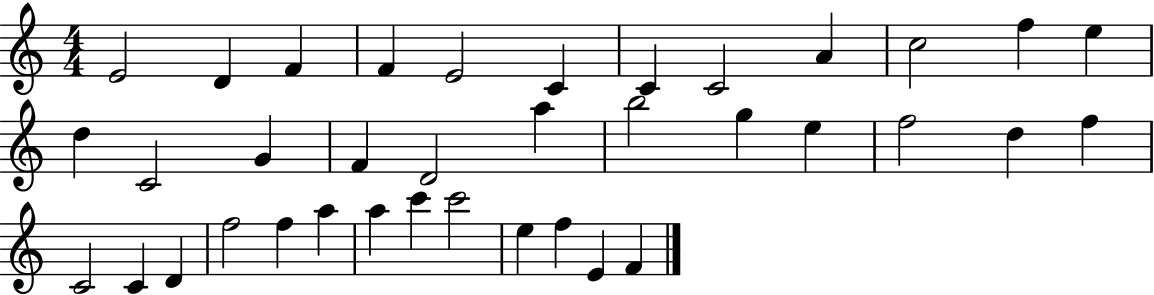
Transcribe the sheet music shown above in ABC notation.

X:1
T:
M:4/4
L:1/8
K:C
E4 D2 F2 | F2 E4 C2 | C2 C4 A2 | c4 f2 e2 |
d2 C4 G2 | F2 D4 a2 | b4 g2 e2 | f4 d2 f2 |
C4 C2 D2 | f4 f2 a2 | a2 c'2 c'4 | e2 f2 E2 F2 |]